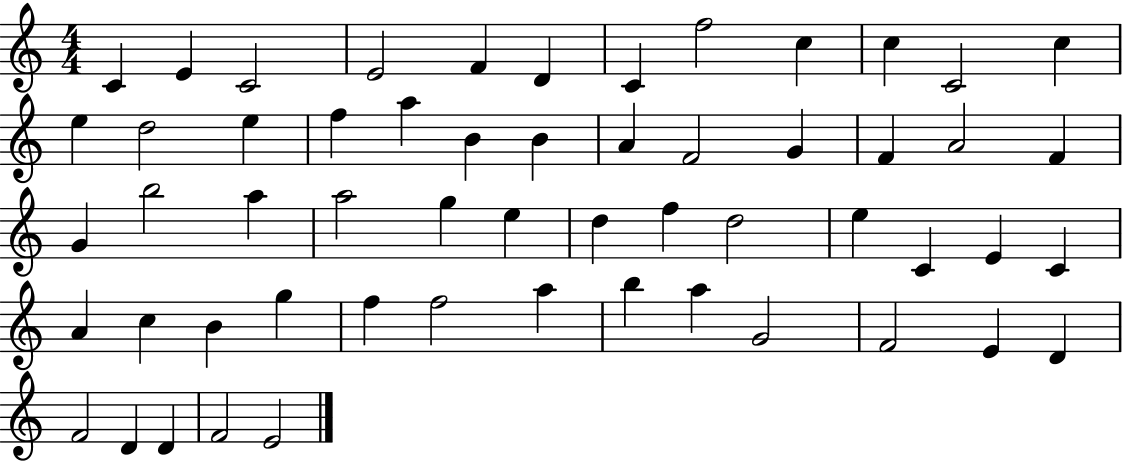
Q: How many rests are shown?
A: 0